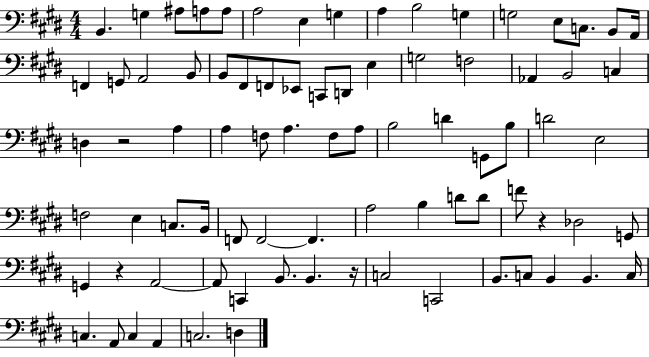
X:1
T:
M:4/4
L:1/8
K:E clef=bass
B,,3 =G,2 ^A, =A, =A, | A,4 E,2 =G,2 | A,2 B,4 =G,2 | =G,4 E, =C,3/2 B,, A,,/2 |
=F,,2 =G,, A,,4 B,, | B,, F,, =F,, _E,, =C,, =D,, =E,2 | =G,4 =F,4 | _A,,2 B,,4 =C,2 |
=D,2 z4 A,2 | A,2 =F, A,3 =F, A, | B,4 =D2 =G,, B, | =D4 E,4 |
=F,4 E,2 =C,3/2 B,,/2 | =F,, =F,,4- =F,,3 | A,4 B,2 =D =D | =F z2 _D,4 =G,, |
=G,,2 z2 A,,4- | A,, =C,,2 B,,3/2 B,,3 z/2 | =C,4 =C,,4 | B,,3/2 =C, B,,2 B,,3 =C,/2 |
=C,3 A,, =C,2 A,,2 | =C,6 =D,2 |]